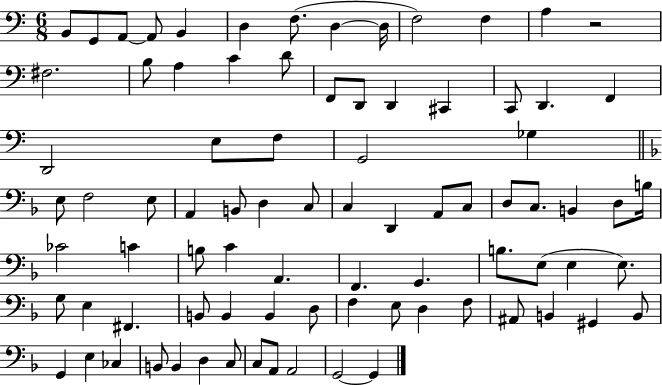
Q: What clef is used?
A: bass